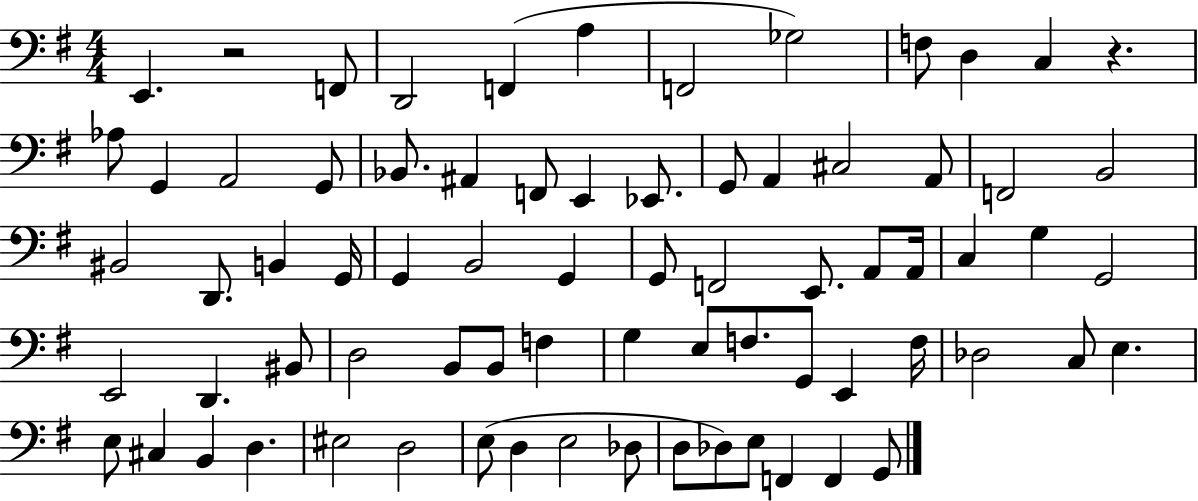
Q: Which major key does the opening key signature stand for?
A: G major